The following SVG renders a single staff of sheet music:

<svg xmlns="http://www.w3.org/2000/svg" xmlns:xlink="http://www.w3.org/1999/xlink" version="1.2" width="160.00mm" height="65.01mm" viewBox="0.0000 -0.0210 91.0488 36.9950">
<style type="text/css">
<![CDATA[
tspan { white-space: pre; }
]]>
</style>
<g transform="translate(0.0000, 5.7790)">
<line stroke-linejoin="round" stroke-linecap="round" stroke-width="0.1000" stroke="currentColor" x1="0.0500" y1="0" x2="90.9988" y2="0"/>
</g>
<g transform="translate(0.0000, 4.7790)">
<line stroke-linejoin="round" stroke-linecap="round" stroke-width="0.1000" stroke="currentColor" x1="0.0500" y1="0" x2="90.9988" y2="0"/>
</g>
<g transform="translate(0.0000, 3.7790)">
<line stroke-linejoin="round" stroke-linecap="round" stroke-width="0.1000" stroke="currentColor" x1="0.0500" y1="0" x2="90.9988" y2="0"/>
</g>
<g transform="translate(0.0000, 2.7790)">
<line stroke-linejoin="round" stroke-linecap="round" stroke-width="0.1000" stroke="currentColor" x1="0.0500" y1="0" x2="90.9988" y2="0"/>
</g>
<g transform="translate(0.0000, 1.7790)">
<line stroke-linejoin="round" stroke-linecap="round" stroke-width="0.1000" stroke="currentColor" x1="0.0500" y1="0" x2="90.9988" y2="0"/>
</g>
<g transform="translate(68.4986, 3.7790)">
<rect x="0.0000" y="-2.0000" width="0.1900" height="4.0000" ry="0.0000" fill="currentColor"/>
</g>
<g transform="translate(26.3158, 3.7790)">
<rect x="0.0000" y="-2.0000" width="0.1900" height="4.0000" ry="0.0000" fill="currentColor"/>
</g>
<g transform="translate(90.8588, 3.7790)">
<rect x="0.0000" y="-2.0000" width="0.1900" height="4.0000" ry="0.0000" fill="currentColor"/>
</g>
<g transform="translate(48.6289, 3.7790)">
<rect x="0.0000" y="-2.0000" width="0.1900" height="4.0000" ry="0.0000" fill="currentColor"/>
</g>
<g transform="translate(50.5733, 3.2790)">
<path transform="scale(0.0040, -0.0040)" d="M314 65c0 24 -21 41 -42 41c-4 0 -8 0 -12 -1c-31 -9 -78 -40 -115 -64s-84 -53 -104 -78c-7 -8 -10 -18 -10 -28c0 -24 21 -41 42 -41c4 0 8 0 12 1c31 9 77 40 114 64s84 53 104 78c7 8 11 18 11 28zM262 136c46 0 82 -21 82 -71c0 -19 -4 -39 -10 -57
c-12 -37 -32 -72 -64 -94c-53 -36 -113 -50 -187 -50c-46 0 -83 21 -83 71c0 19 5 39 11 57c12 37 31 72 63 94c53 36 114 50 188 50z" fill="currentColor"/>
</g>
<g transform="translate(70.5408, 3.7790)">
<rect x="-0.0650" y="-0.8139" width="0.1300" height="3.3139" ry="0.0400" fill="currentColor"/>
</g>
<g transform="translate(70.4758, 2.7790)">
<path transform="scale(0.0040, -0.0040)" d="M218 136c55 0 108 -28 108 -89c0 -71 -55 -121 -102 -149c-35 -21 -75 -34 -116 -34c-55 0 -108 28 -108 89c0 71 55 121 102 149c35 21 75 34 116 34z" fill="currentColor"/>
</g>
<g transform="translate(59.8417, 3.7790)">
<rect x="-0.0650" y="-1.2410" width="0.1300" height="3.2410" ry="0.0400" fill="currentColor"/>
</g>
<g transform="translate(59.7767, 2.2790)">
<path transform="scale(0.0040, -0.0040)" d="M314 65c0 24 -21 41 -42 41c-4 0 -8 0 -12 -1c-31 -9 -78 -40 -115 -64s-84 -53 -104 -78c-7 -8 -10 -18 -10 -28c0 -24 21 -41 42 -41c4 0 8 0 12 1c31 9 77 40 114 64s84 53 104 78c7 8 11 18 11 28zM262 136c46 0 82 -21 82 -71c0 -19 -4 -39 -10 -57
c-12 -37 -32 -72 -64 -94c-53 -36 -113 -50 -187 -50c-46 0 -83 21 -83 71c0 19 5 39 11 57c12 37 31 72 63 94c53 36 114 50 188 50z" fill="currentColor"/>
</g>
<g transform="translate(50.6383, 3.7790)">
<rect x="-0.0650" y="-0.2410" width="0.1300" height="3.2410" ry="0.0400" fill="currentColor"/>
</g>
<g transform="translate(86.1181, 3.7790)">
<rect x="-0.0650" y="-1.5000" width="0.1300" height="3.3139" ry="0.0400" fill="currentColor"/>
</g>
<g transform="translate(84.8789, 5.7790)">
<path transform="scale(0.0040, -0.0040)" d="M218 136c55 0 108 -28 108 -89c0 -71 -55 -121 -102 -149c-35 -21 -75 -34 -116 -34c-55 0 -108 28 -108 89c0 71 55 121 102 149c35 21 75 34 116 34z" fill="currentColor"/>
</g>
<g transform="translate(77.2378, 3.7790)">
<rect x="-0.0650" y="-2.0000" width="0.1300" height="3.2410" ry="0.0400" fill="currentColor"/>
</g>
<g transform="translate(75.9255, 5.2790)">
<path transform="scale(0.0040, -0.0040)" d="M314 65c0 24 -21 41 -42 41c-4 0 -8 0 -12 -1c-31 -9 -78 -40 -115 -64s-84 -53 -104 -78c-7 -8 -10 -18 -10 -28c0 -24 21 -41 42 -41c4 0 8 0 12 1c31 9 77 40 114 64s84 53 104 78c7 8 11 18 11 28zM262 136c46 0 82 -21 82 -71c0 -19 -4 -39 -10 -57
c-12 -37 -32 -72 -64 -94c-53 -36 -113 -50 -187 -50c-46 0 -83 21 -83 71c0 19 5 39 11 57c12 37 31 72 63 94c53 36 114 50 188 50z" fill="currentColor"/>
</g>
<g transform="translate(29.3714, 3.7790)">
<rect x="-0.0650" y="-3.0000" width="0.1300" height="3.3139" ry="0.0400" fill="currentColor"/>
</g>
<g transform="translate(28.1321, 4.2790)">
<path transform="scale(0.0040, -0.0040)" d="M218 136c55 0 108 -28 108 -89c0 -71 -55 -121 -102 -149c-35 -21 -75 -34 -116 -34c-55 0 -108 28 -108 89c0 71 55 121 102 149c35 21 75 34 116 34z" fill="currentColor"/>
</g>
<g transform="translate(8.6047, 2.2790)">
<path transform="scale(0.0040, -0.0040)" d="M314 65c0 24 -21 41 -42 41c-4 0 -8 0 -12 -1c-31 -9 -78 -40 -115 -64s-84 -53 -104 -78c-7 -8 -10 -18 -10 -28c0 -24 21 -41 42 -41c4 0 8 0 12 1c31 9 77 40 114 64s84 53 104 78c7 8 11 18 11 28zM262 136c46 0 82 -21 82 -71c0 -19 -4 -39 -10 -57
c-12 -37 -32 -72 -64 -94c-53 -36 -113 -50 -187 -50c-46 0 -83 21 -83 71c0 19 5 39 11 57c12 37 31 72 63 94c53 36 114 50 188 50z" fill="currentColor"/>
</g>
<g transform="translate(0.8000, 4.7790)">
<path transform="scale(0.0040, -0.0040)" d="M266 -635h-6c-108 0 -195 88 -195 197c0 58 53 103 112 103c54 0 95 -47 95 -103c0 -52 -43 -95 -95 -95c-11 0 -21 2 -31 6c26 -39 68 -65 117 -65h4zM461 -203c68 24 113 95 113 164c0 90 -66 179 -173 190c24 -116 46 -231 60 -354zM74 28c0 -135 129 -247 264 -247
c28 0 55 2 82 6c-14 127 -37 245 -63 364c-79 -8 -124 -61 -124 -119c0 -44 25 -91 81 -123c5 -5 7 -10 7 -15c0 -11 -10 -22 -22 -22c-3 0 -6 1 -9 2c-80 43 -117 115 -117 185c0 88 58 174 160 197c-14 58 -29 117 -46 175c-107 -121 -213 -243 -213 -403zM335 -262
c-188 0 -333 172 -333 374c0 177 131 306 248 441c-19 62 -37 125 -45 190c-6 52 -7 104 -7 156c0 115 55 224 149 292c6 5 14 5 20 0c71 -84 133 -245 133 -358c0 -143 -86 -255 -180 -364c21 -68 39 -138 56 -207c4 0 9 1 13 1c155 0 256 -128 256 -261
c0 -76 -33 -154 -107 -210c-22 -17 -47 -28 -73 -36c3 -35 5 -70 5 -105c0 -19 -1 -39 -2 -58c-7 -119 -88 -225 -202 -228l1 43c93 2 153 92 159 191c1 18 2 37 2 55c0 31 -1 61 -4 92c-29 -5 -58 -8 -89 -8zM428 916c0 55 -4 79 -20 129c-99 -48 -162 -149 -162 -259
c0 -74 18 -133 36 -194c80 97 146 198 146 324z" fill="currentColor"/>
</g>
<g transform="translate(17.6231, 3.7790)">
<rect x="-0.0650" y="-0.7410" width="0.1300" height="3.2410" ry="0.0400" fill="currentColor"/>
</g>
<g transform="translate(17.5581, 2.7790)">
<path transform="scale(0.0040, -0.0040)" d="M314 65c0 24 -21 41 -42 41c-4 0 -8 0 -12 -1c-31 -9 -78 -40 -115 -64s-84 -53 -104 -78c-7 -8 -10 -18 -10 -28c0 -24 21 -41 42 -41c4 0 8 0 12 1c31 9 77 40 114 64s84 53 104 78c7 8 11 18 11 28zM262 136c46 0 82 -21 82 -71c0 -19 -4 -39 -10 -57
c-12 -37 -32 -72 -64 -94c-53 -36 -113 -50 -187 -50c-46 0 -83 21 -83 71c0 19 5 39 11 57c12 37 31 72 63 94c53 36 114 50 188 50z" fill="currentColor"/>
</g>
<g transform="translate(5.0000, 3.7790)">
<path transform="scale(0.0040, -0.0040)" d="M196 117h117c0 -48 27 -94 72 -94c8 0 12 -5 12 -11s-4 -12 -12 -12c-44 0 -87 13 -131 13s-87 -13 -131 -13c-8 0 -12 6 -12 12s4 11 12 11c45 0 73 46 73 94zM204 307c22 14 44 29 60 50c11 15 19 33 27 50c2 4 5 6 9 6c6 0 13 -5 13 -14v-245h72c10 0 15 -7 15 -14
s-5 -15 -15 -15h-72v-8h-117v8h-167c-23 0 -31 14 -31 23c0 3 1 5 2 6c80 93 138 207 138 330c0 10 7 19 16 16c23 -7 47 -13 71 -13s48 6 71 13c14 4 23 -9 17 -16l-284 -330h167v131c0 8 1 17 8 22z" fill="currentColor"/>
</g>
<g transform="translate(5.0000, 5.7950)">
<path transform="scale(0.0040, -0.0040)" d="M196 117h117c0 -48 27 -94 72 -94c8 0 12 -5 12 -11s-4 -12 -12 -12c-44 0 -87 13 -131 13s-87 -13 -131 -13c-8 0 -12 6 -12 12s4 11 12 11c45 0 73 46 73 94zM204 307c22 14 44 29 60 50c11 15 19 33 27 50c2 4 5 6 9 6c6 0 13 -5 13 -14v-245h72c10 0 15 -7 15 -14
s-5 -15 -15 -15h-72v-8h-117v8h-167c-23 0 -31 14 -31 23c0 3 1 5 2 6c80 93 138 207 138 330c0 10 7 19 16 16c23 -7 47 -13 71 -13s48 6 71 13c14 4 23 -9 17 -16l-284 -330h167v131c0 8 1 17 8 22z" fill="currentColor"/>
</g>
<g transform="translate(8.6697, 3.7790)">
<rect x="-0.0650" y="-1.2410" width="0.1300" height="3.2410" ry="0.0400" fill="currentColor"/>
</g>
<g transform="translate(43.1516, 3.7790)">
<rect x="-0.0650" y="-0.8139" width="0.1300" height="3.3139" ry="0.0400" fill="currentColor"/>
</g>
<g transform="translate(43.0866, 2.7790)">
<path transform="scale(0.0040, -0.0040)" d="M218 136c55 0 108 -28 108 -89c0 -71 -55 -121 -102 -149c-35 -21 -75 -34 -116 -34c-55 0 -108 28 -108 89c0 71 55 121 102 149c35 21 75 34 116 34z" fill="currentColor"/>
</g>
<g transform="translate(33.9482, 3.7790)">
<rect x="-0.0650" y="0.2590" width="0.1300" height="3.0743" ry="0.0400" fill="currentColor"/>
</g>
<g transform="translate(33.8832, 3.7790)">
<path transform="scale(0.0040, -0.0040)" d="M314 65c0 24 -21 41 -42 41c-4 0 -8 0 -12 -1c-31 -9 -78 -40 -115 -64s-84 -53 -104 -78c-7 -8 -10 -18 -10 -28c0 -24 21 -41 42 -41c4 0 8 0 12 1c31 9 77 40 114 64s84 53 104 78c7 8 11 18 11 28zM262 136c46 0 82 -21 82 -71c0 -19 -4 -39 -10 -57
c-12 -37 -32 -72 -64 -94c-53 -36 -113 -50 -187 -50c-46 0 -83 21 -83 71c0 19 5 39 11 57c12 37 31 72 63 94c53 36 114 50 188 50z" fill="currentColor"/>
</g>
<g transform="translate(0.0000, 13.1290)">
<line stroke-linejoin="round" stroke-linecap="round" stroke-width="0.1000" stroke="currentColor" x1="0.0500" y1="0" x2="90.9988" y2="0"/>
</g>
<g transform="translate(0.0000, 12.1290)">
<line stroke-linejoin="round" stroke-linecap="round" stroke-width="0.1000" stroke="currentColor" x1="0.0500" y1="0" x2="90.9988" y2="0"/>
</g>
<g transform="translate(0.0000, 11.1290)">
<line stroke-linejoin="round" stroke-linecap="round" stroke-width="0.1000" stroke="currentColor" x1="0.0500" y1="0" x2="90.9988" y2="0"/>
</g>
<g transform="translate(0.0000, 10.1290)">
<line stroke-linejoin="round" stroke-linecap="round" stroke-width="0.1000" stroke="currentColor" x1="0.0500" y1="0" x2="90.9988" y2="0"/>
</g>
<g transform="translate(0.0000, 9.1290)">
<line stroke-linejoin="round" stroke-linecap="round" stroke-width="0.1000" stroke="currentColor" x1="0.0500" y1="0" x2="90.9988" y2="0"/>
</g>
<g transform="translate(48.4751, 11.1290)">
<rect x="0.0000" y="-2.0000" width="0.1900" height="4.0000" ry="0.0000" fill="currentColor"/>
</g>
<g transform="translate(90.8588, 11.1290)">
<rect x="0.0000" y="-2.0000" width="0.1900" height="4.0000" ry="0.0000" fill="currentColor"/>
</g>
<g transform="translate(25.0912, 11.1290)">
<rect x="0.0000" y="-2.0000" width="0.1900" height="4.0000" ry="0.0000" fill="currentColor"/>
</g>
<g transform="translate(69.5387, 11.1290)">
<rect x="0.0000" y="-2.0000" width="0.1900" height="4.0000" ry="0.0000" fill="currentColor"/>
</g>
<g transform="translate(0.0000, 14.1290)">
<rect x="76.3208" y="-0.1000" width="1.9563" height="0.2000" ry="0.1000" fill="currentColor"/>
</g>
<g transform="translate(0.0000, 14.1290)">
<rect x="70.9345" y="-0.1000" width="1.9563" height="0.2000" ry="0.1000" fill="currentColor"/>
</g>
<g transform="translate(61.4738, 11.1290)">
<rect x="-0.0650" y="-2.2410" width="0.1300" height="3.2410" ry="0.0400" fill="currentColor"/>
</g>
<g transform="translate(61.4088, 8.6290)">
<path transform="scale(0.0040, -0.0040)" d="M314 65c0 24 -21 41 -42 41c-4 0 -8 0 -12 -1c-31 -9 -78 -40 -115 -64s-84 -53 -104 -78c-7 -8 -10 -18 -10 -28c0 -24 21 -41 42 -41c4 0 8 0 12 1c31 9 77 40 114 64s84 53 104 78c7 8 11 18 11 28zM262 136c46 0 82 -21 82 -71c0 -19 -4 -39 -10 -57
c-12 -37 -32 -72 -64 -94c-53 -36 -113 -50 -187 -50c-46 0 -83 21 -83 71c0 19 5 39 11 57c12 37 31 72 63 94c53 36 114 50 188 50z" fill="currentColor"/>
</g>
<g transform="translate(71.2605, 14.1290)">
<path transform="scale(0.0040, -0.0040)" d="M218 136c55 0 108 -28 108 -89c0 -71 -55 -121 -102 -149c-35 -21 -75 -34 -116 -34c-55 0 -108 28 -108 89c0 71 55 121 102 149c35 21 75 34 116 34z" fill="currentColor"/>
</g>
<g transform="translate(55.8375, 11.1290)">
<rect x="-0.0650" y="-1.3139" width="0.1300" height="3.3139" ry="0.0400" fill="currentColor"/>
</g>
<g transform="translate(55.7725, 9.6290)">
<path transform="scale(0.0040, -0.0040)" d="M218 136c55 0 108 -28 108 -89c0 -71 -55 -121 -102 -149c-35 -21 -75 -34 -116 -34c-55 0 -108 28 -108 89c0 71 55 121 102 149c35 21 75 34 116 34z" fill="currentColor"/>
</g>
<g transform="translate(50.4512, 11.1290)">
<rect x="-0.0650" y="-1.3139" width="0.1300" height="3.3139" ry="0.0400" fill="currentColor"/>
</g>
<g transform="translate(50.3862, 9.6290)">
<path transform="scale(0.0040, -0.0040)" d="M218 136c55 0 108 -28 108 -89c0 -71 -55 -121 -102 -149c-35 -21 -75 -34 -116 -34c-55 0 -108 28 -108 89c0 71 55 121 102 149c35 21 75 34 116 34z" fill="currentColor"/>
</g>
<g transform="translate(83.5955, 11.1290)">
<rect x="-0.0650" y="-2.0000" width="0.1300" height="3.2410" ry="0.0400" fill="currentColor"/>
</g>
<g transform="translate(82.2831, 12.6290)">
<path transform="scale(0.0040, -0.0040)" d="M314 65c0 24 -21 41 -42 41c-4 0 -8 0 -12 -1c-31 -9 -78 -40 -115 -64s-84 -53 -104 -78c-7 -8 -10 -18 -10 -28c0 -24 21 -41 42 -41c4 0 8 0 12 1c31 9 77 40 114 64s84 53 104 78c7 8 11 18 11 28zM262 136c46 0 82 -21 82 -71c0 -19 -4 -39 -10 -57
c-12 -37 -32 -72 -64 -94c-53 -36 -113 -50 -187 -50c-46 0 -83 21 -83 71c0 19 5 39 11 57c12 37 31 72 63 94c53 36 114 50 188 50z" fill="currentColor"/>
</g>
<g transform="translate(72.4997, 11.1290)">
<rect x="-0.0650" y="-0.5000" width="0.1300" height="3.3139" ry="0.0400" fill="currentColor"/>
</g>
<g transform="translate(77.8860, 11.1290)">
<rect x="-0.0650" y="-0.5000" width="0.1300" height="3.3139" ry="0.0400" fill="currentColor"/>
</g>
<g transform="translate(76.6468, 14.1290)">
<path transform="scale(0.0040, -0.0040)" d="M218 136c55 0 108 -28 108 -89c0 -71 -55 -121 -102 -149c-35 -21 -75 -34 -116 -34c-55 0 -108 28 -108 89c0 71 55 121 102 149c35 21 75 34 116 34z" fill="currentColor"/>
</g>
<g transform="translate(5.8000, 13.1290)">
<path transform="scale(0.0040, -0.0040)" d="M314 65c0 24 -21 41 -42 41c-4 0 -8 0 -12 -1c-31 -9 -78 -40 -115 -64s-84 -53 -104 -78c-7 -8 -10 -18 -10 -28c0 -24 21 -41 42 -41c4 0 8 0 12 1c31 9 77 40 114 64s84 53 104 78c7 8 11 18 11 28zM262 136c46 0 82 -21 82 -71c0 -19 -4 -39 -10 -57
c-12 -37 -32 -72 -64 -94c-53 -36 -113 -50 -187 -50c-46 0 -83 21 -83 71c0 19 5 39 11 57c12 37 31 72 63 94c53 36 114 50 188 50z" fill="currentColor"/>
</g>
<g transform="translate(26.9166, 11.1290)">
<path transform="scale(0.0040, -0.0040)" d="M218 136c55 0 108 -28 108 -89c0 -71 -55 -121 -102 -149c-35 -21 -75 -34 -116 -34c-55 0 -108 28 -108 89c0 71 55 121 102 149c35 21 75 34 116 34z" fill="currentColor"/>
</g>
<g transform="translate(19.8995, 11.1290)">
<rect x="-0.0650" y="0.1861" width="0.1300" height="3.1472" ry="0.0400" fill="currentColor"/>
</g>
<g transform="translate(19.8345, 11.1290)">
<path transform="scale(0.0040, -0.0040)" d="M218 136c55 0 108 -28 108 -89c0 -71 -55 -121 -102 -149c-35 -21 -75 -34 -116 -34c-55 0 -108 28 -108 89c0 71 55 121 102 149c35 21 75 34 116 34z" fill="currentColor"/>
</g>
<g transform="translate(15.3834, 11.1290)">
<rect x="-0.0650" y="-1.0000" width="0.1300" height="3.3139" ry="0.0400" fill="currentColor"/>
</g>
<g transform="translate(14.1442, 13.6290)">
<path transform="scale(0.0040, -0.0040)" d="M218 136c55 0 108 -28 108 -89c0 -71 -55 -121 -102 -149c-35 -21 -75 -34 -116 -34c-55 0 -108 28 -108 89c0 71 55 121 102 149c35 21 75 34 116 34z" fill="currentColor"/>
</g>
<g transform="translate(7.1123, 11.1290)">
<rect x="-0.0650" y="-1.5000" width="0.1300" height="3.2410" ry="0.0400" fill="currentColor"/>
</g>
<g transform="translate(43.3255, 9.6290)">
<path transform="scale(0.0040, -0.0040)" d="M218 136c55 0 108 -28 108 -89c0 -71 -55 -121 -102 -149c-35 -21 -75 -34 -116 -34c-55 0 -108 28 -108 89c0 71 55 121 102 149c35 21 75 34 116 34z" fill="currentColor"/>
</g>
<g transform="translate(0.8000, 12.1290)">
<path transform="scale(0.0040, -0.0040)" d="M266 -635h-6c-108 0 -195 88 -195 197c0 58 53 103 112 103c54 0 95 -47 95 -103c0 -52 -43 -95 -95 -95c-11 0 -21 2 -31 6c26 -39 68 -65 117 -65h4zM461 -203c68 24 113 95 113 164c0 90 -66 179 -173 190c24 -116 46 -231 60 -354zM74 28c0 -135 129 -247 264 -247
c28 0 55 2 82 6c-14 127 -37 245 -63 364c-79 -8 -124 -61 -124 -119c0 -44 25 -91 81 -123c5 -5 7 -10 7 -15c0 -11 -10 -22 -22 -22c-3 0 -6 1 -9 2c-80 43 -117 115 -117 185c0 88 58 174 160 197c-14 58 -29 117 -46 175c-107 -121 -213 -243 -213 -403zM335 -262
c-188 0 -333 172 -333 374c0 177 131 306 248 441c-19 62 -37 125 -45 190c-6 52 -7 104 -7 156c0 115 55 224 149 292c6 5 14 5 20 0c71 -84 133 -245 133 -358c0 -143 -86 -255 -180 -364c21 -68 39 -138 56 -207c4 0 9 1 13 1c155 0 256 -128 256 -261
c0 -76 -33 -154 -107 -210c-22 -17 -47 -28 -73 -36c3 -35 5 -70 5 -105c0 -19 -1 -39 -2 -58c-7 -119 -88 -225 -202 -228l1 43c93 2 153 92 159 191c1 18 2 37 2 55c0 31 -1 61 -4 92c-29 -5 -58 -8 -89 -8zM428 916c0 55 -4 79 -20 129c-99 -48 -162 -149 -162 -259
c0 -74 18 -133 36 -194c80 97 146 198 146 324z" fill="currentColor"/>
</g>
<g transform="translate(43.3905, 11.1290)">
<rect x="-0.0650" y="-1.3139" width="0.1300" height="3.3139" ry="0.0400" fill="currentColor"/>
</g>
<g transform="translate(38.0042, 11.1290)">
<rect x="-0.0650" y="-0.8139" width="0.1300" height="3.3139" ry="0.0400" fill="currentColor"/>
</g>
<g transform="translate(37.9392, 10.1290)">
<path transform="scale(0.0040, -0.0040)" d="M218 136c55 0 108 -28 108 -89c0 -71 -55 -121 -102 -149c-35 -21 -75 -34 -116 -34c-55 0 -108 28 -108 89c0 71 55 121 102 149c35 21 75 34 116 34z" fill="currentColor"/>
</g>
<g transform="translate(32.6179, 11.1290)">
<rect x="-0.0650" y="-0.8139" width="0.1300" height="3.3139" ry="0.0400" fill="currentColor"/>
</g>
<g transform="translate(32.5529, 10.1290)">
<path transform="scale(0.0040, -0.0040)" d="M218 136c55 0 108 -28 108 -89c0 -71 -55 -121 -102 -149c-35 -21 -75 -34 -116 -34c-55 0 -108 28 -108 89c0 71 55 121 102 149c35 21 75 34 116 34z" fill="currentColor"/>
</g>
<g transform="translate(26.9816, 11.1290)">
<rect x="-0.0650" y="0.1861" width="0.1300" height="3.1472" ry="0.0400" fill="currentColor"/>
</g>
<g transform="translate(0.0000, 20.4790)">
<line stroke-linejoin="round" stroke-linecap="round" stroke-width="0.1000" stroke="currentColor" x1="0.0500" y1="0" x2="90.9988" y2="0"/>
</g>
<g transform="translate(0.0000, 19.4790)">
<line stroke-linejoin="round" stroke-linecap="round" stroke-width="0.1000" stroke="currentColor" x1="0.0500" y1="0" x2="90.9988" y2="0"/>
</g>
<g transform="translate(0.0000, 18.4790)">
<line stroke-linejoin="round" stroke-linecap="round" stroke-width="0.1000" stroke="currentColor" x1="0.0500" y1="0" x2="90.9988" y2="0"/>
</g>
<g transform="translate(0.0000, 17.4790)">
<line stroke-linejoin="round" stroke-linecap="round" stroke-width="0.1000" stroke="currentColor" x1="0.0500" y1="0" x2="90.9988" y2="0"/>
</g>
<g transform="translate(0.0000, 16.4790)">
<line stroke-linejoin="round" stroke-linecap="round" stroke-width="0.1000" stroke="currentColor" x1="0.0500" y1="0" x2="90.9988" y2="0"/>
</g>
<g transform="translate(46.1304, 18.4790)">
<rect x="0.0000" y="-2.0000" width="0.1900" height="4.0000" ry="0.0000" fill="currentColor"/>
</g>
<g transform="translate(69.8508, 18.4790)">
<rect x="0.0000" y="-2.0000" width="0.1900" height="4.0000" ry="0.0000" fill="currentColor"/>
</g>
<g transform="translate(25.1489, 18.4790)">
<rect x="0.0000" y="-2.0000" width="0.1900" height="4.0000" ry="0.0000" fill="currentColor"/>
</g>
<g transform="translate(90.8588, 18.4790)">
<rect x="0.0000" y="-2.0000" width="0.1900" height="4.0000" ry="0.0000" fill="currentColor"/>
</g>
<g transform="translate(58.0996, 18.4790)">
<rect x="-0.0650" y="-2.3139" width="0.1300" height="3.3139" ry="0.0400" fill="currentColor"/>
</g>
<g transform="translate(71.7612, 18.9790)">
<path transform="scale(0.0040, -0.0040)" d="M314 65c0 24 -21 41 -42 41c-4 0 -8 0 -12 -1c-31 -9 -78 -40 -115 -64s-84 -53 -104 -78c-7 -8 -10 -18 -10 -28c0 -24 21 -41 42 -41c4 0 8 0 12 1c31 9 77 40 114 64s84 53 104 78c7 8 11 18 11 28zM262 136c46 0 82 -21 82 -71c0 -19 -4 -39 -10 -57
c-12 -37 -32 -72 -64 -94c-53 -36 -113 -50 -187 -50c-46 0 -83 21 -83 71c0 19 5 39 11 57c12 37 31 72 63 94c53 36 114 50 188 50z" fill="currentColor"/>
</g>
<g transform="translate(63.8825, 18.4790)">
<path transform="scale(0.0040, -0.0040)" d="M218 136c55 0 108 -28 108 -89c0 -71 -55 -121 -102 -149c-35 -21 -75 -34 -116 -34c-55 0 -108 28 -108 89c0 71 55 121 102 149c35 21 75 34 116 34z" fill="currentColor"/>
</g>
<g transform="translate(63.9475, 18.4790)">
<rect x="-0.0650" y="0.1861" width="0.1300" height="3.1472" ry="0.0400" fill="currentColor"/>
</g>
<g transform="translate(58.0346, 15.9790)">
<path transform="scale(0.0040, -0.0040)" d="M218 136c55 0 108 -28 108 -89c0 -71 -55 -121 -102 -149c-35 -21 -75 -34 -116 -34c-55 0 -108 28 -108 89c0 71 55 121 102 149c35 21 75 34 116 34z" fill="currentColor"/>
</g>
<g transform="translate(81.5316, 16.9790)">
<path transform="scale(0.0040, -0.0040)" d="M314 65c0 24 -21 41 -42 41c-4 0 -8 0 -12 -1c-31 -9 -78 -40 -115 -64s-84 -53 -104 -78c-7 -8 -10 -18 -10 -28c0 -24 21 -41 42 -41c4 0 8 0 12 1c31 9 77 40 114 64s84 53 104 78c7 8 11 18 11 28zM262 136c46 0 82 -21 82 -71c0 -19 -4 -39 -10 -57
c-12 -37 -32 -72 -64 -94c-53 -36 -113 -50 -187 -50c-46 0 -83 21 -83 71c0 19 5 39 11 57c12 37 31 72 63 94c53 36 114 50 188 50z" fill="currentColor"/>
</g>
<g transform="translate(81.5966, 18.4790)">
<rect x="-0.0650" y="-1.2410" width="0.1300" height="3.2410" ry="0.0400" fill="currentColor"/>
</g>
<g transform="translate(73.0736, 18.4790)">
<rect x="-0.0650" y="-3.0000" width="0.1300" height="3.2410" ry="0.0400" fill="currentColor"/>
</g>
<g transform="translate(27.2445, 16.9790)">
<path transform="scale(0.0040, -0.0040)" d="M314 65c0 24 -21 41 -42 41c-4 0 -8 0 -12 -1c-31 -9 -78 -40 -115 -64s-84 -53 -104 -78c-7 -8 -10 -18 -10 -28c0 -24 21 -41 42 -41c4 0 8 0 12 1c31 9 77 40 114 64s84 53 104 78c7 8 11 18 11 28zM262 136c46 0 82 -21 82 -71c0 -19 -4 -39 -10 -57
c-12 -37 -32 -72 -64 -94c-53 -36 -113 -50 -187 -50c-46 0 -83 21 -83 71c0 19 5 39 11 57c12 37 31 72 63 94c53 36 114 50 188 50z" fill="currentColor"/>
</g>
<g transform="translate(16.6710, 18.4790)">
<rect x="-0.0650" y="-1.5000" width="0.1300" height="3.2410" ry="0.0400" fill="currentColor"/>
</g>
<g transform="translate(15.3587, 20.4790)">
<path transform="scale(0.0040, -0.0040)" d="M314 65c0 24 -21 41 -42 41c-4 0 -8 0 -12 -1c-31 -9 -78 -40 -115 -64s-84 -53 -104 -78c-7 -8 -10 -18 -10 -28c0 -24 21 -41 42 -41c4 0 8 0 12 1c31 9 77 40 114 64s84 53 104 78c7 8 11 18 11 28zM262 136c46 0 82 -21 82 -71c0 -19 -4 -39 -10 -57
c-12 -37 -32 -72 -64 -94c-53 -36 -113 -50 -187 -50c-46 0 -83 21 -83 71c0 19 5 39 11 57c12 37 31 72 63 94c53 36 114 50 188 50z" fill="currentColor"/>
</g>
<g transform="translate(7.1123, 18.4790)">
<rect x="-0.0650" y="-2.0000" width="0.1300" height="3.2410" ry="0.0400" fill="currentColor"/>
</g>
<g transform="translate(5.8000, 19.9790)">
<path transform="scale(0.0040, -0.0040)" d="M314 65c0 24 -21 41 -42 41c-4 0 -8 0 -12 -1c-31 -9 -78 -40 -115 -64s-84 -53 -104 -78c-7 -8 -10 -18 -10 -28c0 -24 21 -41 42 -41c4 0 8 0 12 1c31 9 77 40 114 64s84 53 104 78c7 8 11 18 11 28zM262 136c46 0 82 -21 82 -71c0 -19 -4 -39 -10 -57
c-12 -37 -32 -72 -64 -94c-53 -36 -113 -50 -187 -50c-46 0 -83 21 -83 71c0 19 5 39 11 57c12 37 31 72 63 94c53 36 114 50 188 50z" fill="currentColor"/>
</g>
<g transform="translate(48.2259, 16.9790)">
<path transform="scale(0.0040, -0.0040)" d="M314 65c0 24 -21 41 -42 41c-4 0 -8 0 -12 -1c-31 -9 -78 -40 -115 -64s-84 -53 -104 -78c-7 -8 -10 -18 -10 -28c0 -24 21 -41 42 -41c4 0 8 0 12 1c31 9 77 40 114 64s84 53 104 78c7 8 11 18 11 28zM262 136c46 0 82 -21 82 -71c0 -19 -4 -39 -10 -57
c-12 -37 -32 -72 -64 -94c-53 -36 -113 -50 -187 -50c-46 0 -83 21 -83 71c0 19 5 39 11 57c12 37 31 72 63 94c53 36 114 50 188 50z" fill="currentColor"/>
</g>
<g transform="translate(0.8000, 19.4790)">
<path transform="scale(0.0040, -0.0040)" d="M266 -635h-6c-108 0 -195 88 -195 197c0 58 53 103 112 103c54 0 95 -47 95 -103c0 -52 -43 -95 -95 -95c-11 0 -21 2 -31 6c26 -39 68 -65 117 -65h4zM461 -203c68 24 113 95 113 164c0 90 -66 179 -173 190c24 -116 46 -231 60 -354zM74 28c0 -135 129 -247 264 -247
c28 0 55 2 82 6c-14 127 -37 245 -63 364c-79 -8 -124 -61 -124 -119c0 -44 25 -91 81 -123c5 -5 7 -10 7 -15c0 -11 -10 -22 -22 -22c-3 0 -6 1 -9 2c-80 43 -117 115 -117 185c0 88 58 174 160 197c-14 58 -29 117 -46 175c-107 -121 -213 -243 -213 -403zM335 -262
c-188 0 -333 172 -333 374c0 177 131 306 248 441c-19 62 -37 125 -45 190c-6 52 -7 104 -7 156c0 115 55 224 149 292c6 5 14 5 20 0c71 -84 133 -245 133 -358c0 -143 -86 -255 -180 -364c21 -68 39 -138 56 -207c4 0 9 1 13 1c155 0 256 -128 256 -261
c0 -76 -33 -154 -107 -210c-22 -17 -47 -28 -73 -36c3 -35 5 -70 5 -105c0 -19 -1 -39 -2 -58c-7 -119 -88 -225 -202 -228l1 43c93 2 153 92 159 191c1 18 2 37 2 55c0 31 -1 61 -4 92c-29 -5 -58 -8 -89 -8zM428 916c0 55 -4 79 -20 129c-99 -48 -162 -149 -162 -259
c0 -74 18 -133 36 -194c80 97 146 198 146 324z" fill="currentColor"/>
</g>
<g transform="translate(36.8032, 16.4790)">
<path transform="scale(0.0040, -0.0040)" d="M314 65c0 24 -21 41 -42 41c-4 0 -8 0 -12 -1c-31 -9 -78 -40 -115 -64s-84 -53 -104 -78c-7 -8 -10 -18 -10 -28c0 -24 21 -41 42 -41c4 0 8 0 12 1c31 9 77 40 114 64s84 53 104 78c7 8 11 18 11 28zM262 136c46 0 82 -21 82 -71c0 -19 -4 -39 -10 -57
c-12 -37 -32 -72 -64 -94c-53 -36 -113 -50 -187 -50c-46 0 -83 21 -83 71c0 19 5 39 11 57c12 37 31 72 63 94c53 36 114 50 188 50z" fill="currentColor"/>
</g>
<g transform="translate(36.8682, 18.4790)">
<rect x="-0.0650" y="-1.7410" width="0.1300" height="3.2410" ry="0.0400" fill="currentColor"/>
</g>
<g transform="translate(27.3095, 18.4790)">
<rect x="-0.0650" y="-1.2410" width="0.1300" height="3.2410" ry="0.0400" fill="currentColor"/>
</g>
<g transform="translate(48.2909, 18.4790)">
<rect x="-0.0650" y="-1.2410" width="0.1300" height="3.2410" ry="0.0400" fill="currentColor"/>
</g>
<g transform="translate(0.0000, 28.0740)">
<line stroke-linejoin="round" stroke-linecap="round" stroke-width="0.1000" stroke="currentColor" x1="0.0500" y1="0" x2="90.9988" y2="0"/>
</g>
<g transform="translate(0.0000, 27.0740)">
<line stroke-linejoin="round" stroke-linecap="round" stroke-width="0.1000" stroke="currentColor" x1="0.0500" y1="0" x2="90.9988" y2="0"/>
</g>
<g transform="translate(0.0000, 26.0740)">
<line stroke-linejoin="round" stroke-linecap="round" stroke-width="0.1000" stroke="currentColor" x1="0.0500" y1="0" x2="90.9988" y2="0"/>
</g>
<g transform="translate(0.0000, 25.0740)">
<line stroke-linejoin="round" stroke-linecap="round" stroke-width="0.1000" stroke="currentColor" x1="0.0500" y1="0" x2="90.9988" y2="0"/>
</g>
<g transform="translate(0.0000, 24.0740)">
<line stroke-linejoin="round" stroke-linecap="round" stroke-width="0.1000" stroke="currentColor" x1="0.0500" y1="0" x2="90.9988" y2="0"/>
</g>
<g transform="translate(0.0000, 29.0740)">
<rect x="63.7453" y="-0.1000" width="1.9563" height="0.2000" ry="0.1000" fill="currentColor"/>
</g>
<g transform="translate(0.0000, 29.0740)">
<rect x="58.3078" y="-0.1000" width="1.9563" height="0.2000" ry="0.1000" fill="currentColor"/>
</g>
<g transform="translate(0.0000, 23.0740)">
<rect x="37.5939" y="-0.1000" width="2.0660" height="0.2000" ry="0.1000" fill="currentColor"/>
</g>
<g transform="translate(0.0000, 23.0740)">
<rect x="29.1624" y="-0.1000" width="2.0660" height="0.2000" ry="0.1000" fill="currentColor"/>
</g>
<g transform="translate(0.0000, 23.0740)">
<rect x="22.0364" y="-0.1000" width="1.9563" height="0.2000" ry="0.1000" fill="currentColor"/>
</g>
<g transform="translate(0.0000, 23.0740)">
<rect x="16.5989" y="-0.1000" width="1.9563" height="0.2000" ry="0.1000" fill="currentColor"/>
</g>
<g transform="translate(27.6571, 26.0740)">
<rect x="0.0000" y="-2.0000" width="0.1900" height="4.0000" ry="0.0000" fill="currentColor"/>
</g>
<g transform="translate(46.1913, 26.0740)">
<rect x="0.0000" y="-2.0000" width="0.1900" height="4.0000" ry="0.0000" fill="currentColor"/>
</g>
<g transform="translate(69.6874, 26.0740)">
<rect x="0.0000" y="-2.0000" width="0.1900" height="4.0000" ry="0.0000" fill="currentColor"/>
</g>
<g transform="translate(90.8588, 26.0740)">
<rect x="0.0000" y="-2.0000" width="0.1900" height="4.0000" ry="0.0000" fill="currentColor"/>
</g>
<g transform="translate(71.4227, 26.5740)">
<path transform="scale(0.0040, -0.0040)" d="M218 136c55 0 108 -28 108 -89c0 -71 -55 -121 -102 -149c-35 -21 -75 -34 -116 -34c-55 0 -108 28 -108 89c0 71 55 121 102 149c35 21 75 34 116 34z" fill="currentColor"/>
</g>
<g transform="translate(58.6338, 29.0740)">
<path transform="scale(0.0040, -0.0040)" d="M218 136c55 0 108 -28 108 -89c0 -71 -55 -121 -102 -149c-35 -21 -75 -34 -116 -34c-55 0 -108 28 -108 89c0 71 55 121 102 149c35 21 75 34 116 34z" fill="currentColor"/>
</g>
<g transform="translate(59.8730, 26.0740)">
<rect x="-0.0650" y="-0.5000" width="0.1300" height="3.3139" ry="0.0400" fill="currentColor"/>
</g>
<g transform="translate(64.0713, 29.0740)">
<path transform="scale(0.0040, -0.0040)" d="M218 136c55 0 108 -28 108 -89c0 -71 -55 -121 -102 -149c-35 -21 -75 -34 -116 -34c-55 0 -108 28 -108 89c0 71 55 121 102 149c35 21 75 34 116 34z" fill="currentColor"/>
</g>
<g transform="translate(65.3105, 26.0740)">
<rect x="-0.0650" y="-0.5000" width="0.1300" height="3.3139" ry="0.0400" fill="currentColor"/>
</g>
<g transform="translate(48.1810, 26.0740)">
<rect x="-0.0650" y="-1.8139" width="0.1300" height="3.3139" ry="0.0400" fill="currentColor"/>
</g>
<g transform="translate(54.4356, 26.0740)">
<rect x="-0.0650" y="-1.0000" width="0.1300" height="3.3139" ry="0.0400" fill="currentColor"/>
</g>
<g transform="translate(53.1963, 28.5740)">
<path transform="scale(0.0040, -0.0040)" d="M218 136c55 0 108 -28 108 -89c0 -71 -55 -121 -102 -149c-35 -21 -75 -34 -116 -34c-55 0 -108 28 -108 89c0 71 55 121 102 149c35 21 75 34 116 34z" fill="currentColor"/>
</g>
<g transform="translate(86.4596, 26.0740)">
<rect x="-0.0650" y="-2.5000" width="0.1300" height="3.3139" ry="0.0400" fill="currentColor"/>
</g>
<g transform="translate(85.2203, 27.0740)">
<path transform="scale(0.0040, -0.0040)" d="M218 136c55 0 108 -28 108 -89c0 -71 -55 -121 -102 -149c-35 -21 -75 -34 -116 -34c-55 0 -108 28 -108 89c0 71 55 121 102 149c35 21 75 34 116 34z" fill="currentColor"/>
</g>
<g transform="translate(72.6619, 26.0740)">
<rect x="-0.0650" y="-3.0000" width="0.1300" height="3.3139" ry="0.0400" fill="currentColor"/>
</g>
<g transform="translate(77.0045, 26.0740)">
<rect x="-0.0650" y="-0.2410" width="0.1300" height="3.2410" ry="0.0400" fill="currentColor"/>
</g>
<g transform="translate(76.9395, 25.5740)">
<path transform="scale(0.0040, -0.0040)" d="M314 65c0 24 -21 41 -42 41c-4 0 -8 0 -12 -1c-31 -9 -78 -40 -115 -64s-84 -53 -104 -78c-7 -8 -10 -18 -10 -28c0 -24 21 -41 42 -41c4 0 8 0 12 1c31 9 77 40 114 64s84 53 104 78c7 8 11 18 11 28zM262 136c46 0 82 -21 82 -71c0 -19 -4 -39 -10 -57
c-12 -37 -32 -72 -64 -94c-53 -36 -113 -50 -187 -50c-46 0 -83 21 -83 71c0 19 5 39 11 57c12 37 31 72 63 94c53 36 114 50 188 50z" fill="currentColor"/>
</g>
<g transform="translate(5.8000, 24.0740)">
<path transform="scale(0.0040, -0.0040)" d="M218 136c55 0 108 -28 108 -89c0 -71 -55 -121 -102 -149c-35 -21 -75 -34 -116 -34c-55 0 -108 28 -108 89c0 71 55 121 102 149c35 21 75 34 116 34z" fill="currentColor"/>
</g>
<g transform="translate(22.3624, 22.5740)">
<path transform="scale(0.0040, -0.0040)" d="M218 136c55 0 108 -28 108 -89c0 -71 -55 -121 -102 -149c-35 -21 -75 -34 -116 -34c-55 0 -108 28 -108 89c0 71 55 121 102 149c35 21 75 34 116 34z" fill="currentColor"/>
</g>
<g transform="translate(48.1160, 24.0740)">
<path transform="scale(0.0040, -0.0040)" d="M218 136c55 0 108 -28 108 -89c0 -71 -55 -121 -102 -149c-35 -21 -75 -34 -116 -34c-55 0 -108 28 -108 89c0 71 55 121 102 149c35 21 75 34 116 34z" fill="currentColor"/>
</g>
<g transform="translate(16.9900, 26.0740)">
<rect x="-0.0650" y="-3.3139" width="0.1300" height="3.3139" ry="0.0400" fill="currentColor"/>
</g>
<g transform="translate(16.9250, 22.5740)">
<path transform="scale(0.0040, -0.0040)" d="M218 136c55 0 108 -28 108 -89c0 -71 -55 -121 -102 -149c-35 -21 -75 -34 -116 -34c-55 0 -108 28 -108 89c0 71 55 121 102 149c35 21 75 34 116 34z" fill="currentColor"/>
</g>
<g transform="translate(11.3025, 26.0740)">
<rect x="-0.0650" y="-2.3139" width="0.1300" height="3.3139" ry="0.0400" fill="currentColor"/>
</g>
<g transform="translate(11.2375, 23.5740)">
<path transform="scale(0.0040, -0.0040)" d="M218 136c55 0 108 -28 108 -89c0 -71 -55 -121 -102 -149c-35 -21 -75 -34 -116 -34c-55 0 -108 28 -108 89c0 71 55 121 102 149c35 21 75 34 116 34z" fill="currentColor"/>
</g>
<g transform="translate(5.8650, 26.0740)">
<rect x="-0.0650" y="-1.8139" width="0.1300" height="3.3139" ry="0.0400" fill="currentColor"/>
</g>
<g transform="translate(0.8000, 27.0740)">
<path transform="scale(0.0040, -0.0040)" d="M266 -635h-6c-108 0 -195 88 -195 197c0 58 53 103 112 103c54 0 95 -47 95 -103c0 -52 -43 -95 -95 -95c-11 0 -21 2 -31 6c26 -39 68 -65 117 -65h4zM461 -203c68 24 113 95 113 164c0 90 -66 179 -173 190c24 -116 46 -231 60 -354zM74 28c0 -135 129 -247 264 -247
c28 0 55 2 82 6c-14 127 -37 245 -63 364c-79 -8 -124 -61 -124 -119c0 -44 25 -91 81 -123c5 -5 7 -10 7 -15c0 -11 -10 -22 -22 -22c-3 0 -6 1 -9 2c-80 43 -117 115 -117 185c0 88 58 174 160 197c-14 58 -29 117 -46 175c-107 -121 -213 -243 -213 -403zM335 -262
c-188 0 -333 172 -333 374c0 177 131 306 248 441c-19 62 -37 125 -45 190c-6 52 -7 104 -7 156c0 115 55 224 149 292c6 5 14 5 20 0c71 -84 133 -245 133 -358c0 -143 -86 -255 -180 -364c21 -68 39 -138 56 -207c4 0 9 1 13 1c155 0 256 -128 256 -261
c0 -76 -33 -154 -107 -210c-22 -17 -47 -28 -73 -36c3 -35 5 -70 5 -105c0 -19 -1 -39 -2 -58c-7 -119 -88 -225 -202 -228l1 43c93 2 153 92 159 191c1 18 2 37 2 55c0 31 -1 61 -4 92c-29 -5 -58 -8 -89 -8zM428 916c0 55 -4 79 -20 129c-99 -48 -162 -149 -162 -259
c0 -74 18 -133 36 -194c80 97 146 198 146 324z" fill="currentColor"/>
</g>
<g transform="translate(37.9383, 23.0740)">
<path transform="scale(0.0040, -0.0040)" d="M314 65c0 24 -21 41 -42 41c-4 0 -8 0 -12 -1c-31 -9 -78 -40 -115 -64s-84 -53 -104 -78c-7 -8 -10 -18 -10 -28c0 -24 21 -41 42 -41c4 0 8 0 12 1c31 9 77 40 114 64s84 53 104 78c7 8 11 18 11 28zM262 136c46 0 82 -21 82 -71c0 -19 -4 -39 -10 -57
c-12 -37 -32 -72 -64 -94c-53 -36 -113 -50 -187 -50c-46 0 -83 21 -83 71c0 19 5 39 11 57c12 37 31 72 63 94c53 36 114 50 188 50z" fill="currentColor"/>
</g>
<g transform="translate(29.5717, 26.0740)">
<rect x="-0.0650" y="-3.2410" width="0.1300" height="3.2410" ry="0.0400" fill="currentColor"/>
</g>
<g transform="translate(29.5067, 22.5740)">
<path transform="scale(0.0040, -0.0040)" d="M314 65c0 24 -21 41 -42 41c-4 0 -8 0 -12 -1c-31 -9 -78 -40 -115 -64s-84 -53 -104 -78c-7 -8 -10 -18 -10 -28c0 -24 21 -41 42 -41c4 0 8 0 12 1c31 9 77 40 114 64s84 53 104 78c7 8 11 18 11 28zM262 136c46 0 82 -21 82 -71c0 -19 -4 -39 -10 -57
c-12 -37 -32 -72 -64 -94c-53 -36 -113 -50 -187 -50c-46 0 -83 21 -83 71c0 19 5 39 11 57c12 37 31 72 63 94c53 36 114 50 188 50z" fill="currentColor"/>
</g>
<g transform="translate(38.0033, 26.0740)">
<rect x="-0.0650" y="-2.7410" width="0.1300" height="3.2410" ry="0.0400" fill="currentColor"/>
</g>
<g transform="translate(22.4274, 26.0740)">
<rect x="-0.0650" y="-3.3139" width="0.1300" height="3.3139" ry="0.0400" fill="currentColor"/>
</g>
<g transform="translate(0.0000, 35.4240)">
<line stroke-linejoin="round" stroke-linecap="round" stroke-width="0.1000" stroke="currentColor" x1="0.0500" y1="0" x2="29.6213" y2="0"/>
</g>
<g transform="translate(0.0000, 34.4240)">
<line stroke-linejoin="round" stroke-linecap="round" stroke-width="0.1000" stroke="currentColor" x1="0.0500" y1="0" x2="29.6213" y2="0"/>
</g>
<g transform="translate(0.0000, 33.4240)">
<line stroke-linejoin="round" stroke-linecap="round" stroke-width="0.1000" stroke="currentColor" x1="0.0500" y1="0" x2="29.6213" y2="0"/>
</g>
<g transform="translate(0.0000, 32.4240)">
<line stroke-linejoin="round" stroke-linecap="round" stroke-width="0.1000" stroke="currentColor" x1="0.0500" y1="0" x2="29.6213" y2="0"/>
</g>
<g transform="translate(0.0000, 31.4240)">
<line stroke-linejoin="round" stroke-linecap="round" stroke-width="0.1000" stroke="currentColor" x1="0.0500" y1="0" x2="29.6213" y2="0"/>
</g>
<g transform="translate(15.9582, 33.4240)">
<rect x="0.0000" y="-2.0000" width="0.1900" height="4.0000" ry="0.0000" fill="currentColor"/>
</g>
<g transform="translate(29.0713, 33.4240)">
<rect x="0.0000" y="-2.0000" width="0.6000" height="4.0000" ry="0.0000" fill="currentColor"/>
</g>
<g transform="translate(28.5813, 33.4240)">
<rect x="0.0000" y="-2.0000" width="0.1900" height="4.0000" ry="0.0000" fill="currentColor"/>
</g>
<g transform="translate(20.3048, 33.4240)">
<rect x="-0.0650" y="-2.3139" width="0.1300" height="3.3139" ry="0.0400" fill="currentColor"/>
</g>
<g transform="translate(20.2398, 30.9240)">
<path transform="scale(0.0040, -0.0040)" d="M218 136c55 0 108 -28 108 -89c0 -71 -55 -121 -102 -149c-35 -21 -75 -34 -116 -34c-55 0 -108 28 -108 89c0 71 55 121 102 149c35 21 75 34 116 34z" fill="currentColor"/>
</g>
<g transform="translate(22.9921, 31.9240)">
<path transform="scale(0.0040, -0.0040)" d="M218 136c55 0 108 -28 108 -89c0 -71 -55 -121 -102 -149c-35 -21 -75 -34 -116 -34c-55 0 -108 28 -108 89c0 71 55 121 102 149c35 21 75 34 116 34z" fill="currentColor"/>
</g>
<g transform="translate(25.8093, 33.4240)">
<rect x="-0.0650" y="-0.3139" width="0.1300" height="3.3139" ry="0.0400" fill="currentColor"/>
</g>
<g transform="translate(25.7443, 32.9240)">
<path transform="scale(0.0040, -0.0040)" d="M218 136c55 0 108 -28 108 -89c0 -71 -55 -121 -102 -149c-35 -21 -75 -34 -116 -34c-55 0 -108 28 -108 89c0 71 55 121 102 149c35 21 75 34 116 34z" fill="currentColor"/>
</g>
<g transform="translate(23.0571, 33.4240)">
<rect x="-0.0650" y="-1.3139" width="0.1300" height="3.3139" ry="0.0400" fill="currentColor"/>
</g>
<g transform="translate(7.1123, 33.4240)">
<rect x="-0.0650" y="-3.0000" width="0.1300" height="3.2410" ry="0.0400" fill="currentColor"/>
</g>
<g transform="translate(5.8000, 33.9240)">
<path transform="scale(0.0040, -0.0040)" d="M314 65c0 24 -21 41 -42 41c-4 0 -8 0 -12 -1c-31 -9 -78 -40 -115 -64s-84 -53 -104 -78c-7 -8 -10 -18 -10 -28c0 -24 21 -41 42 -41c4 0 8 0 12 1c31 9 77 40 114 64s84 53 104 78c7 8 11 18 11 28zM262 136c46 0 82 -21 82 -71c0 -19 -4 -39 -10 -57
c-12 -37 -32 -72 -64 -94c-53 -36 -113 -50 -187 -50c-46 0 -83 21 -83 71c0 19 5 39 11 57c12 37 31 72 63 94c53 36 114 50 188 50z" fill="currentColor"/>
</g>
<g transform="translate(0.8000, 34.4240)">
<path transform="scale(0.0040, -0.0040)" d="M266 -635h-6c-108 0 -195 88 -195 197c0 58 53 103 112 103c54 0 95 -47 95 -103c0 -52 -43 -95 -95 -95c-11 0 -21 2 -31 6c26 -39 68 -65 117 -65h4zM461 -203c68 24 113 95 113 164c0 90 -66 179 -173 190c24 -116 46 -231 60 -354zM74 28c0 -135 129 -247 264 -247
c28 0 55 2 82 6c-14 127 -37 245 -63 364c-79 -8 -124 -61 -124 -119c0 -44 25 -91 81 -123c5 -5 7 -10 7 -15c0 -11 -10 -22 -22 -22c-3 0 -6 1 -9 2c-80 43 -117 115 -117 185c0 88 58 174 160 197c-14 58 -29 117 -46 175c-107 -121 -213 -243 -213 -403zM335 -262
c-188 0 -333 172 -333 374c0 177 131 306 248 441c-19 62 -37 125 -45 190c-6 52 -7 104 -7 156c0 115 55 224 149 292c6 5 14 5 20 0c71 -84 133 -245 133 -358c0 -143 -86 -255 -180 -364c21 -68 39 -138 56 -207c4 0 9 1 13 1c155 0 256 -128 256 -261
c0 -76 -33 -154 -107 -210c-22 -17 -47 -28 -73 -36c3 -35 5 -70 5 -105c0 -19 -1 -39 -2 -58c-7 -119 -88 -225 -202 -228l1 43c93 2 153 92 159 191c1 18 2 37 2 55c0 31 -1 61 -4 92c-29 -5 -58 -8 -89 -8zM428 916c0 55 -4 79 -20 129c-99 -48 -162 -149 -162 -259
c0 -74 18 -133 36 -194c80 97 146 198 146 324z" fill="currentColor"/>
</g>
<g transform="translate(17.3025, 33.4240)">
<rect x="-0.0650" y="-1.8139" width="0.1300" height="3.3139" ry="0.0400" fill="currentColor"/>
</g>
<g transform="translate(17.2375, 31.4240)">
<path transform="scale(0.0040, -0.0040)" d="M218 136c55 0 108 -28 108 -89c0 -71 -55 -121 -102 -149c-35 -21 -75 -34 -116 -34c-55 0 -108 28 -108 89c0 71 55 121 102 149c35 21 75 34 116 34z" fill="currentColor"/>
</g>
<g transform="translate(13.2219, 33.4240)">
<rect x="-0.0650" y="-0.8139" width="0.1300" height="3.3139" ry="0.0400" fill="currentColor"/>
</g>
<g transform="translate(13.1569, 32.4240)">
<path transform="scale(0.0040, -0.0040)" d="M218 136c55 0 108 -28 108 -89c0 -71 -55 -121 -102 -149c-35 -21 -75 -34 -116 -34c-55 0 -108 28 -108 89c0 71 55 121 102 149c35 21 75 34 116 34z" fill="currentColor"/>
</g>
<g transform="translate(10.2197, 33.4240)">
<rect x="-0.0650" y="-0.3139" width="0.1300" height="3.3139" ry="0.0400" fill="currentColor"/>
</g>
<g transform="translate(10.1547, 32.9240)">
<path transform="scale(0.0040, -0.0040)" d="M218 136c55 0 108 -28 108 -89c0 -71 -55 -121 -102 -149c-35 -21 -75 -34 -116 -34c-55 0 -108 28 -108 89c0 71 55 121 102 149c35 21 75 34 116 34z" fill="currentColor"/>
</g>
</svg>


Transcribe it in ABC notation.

X:1
T:
M:4/4
L:1/8
K:C
e4 d4 | A2 B4 d2 | c4 e4 | d2 F4 E2 |
E4 D2 B2 | B2 d2 d2 e2 | e2 e2 g4 | C2 C2 F4 |
F4 E4 | e4 f4 | e4 g2 B2 | A4 e4 |
f2 g2 b2 b2 | b4 a4 | f2 D2 C2 C2 | A2 c4 G2 |
A4 c2 d2 | f2 g2 e2 c2 |]